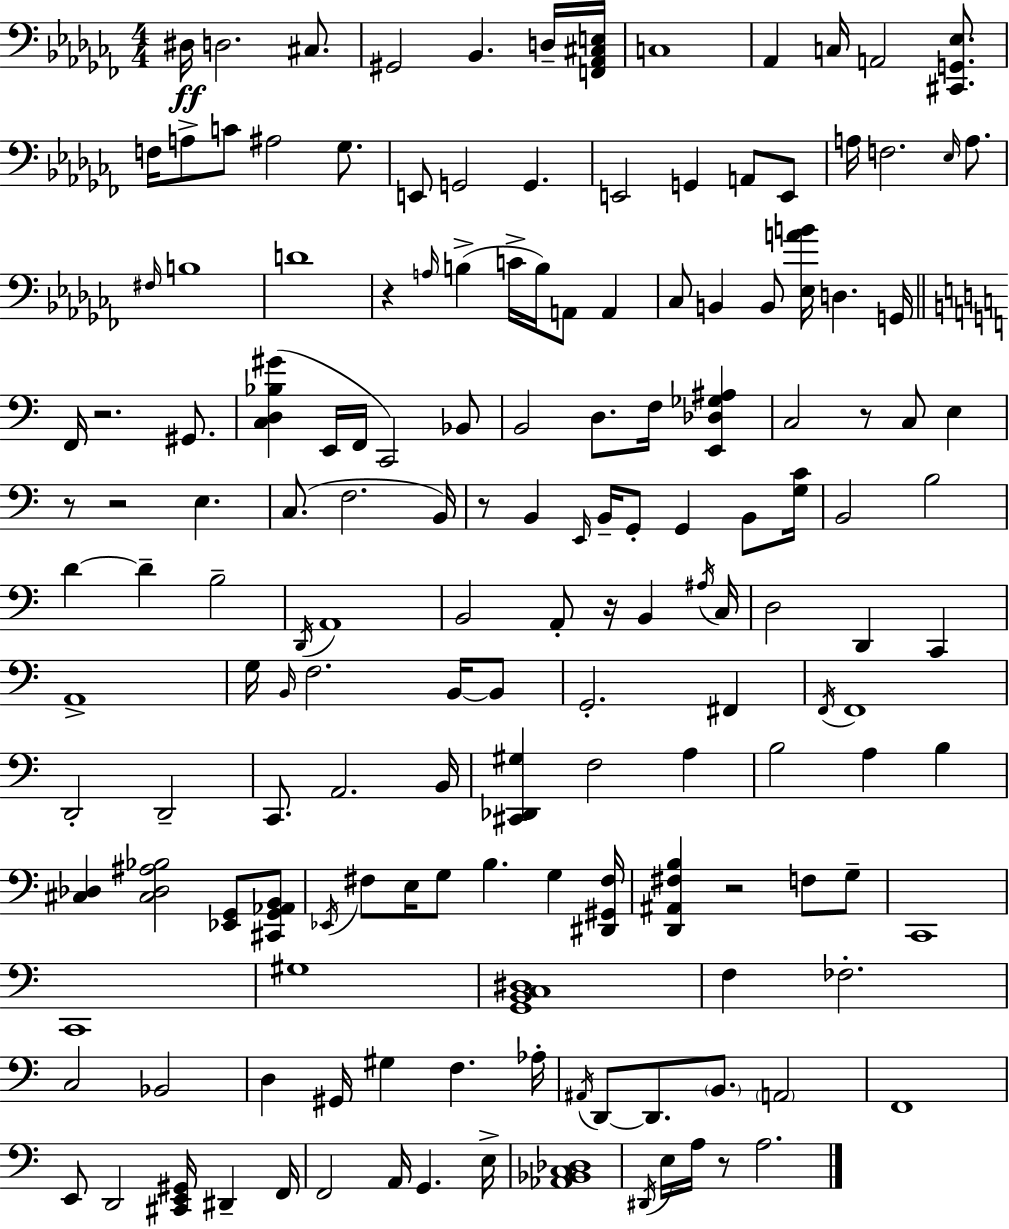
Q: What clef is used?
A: bass